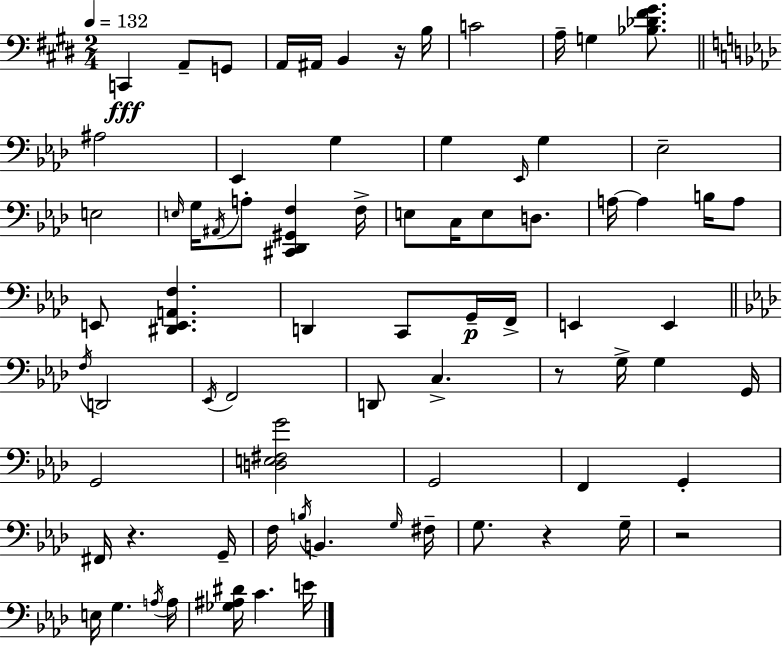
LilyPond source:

{
  \clef bass
  \numericTimeSignature
  \time 2/4
  \key e \major
  \tempo 4 = 132
  c,4\fff a,8-- g,8 | a,16 ais,16 b,4 r16 b16 | c'2 | a16-- g4 <bes des' fis' gis'>8. | \break \bar "||" \break \key f \minor ais2 | ees,4 g4 | g4 \grace { ees,16 } g4 | ees2-- | \break e2 | \grace { e16 } g16 \acciaccatura { ais,16 } a8-. <cis, des, gis, f>4 f16-> | e8 c16 e8 d8. | a16~ a4 b16 a8 | \break e,8 <dis, e, a, f>4. | d,4 c,8 g,16--\p f,16-> | e,4 e,4 | \bar "||" \break \key aes \major \acciaccatura { f16 } d,2 | \acciaccatura { ees,16 } f,2 | d,8 c4.-> | r8 g16-> g4 g,16 | \break g,2 | <d e fis g'>2 | g,2 | f,4 g,4-. | \break fis,16 r4. g,16-- | f16 \acciaccatura { b16 } b,4. \grace { g16 } fis16-- | g8. r4 g16-- | r2 | \break e16 g4. \acciaccatura { a16 } a16 | <ges ais dis'>16 c'4. e'16 | \bar "|."
}